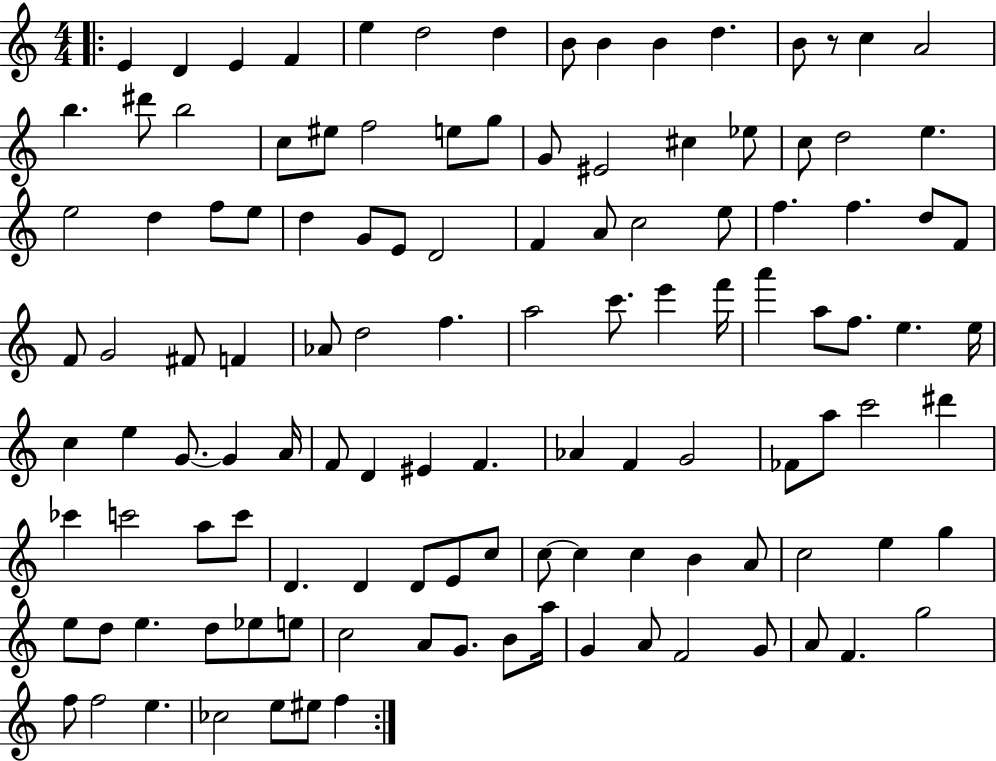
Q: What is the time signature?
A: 4/4